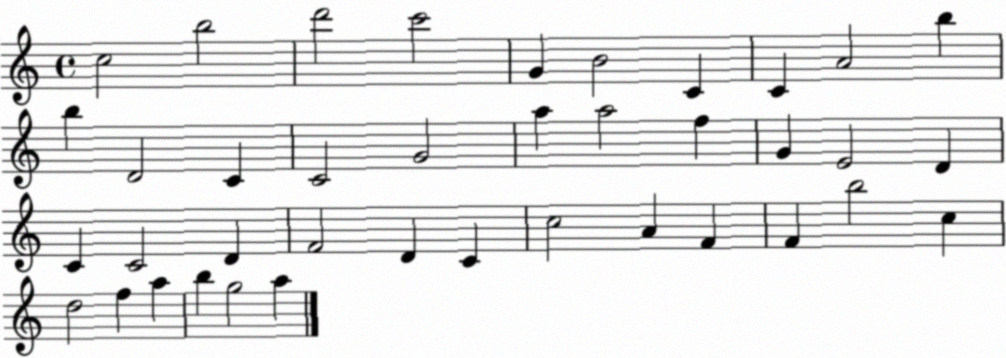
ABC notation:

X:1
T:
M:C
L:1/8
K:C
c4 b4 | d'4 c'4 | G2 B4 C2 | C2 A4 b2 |
b2 D4 C2 | C4 G4 | a2 a4 f2 | G2 E4 D2 |
C2 C4 D2 | F4 D2 C2 | c4 A2 F2 | F2 b4 c2 |
d4 f2 a2 | b2 g4 a2 |]